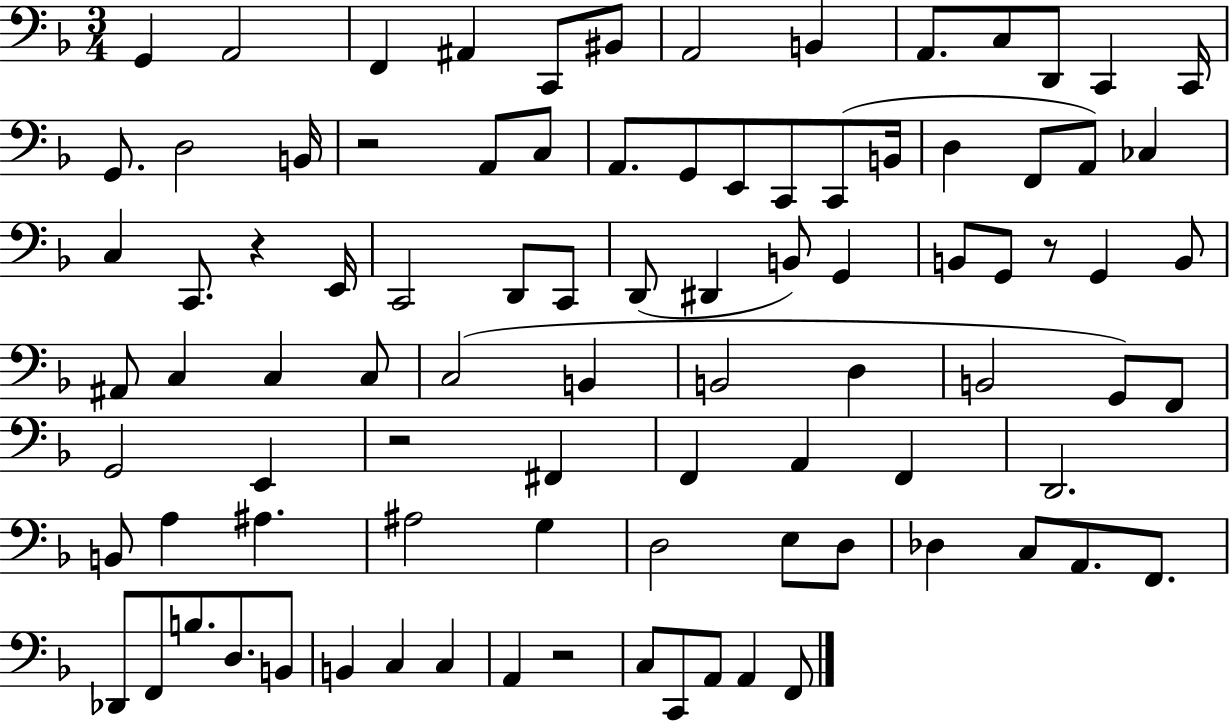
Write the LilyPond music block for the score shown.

{
  \clef bass
  \numericTimeSignature
  \time 3/4
  \key f \major
  g,4 a,2 | f,4 ais,4 c,8 bis,8 | a,2 b,4 | a,8. c8 d,8 c,4 c,16 | \break g,8. d2 b,16 | r2 a,8 c8 | a,8. g,8 e,8 c,8 c,8( b,16 | d4 f,8 a,8) ces4 | \break c4 c,8. r4 e,16 | c,2 d,8 c,8 | d,8( dis,4 b,8) g,4 | b,8 g,8 r8 g,4 b,8 | \break ais,8 c4 c4 c8 | c2( b,4 | b,2 d4 | b,2 g,8) f,8 | \break g,2 e,4 | r2 fis,4 | f,4 a,4 f,4 | d,2. | \break b,8 a4 ais4. | ais2 g4 | d2 e8 d8 | des4 c8 a,8. f,8. | \break des,8 f,8 b8. d8. b,8 | b,4 c4 c4 | a,4 r2 | c8 c,8 a,8 a,4 f,8 | \break \bar "|."
}